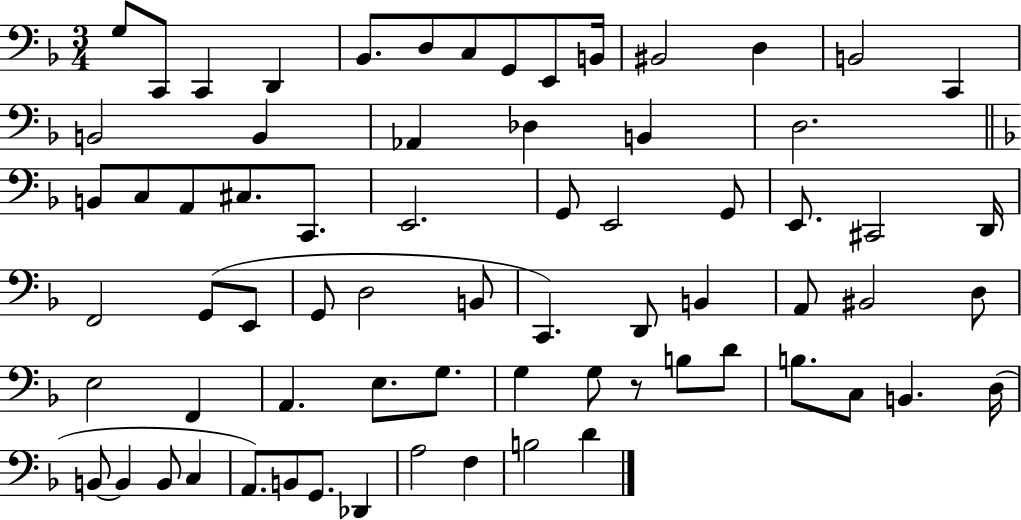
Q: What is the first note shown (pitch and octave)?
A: G3